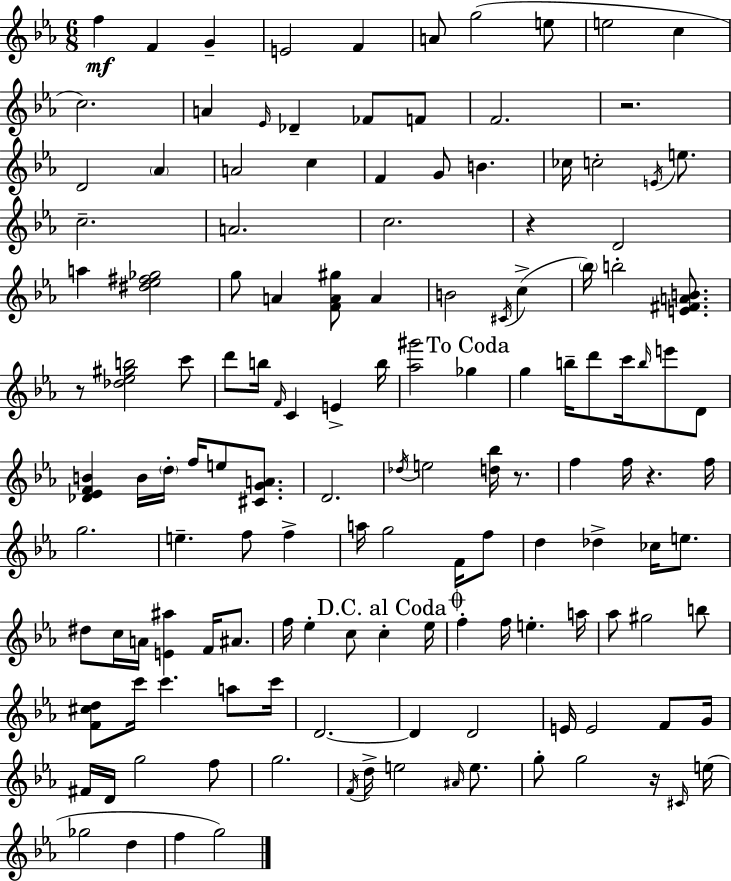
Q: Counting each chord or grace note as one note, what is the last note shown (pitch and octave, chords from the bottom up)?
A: G5